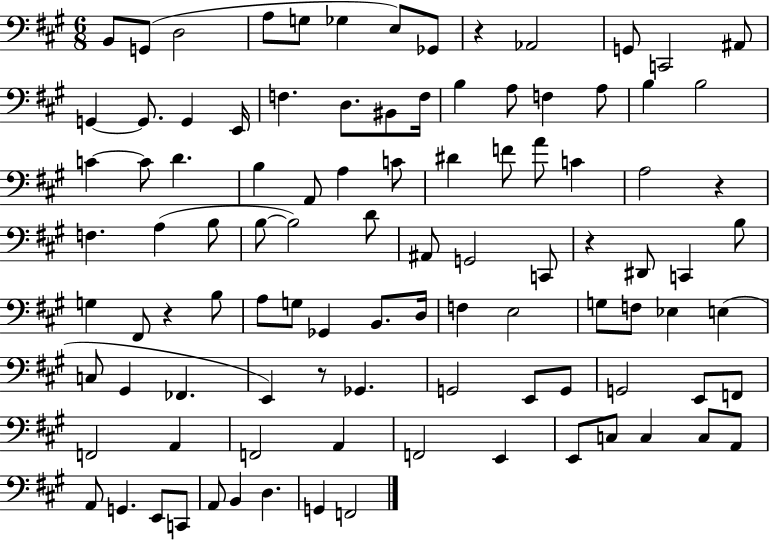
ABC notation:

X:1
T:
M:6/8
L:1/8
K:A clef=bass
B,, (=G,, D,4 | A, =G, _G,2 E,) _G,, | z2 _A,,4 | =G,, =C,,4 ^A,, |
=G,,2- =G,,3/2 =G,,2 E,,/2 | =F,3 D,3/2 ^B,, =F,/2 | B,2 A, =F,2 A, | B,2 B,4 |
=C2- =C D3 | B,2 A,, A,2 =C | ^D2 =F A =C2 | A,4 z2 |
=F,3 (A,2 B, | B,- B,4) D | ^A,, =G,,4 =C,, | z2 ^D,, =C,,2 B, |
=G,2 F,, z2 B, | A, =G, _G,,2 B,,3/2 D,/2 | =F,2 E,4 | =G, =F, _E,2 (=E,2 |
=C, G,,2 _F,,3 | E,,2) z _G,,3 | =G,,4 E,, =G,, | =G,,4 E,, =F,, |
=F,,4 A,,2 | =F,,4 A,,2 | =F,,4 E,,2 | E,, =C, =C,2 =C, A,, |
A,, =G,,3 E,, =C,, | A,, B,,2 D,3 | =G,,2 =F,,4 |]